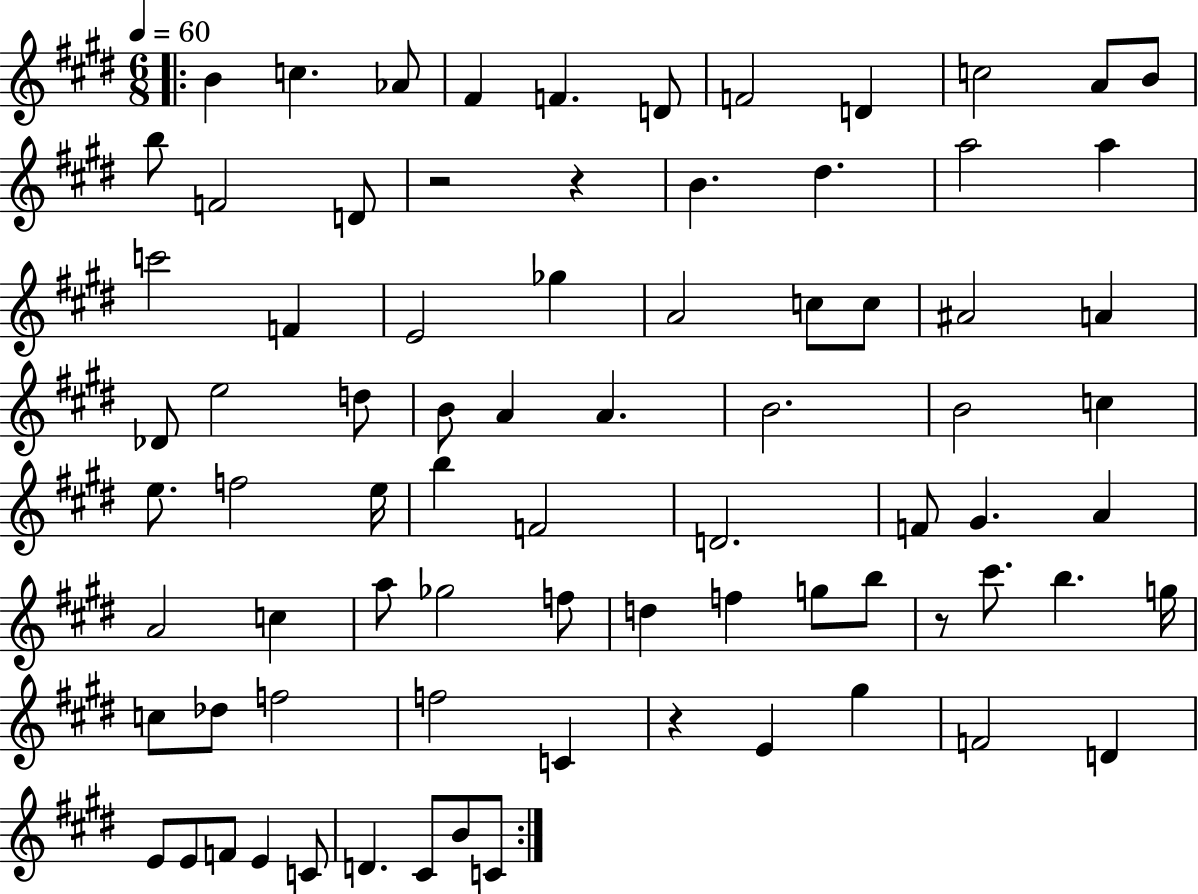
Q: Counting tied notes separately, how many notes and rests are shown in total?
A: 79